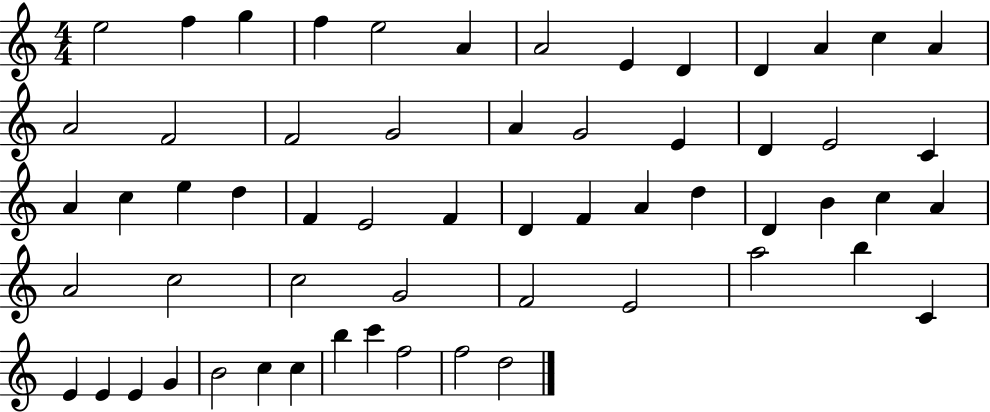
X:1
T:
M:4/4
L:1/8
K:C
e4 f2 g2 | f2 e4 A2 | A4 E2 D2 | D2 A2 c2 A2 |
A4 F4 | F4 G4 | A2 G4 E2 | D2 E4 C2 |
A2 c2 e2 d2 | F2 E4 F2 | D2 F2 A2 d2 | D2 B2 c2 A2 |
A4 c4 | c4 G4 | F4 E4 | a4 b2 C2 |
E2 E2 E2 G2 | B4 c2 c2 | b2 c'2 f4 | f4 d4 |]